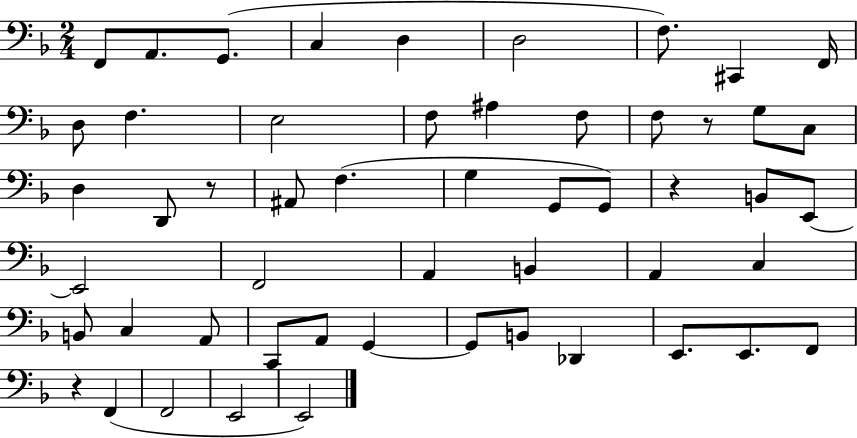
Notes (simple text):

F2/e A2/e. G2/e. C3/q D3/q D3/h F3/e. C#2/q F2/s D3/e F3/q. E3/h F3/e A#3/q F3/e F3/e R/e G3/e C3/e D3/q D2/e R/e A#2/e F3/q. G3/q G2/e G2/e R/q B2/e E2/e E2/h F2/h A2/q B2/q A2/q C3/q B2/e C3/q A2/e C2/e A2/e G2/q G2/e B2/e Db2/q E2/e. E2/e. F2/e R/q F2/q F2/h E2/h E2/h